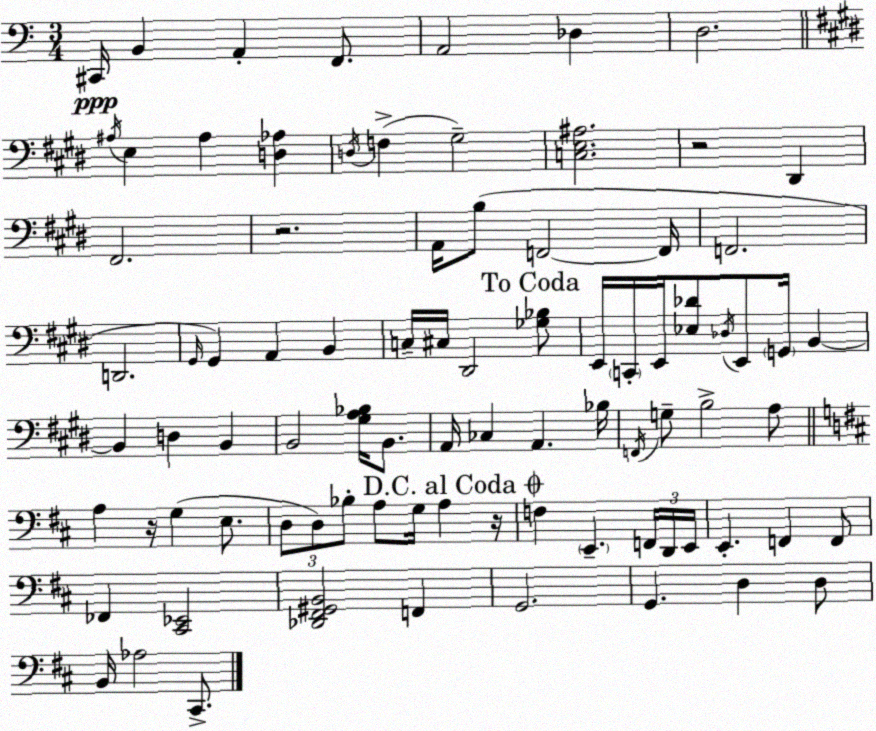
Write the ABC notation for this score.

X:1
T:
M:3/4
L:1/8
K:Am clef=bass
!ppp!^C,,/2 B,,2 .A,,2 F,,3/2 | A,,4 _D,2 | D,6 ||
K:E clef=bass
{/^A,/2} E,2 ^A,2 [=D,_A,]2 | {/=D,/2} (!accent!=F,2 !tenuto!G,4) | [=C,E,^A,]6 | z4 D,,2 |
F,,6 | z6 | A,,/2 (B, =F,,4- =F,,/2 | =F,,6 |
=D,,6 | {G,,/2} G,,2) A,,2 B,,2 | !tenuto!=C,/2 ^C,/2 D,,4 [_G,_B,] "^To Coda"| E,,/2 .=C,,/2 E,,/2 [_E,_D] {/_D,/2} =E,, =G,,/2 B,,2- |
B,,2 =D,2 B,,2 | B,,4 [G,A,_B,]/2 =B,,3/2 | A,,/2 _C,2 A,,3 _B,/2 | {/=F,,/2} !tenuto!=G, !accent!B,4 A, ||
K:D clef=bass
A,2 z/2 (G,2 E,3/2 | (3D, D,) ._B, A, G,/2 A,2 z/2 "^D.C. al Coda"| !coda!=F,2 !tenuto!E,,3 (3=F,,/2 D,,/2 E,,/2 | .E,,3 =F,,2 =F,, |
_F,,2 [C,,_E,,]4 | [_D,,F,,^G,,B,,]4 =F,,2 | G,,6 | G,,3 D,2 D, |
B,,/2 _A,4 !accent!C,,3/2 |]